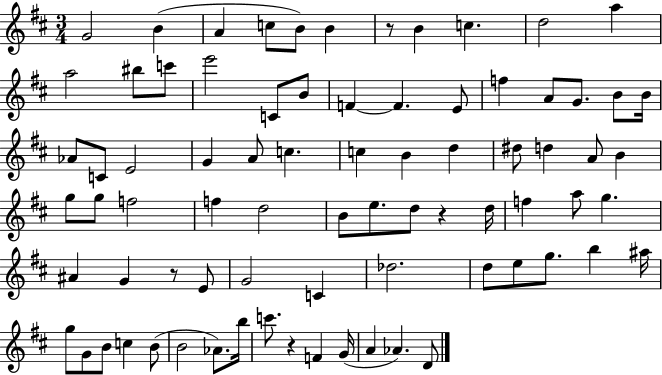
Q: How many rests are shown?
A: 4